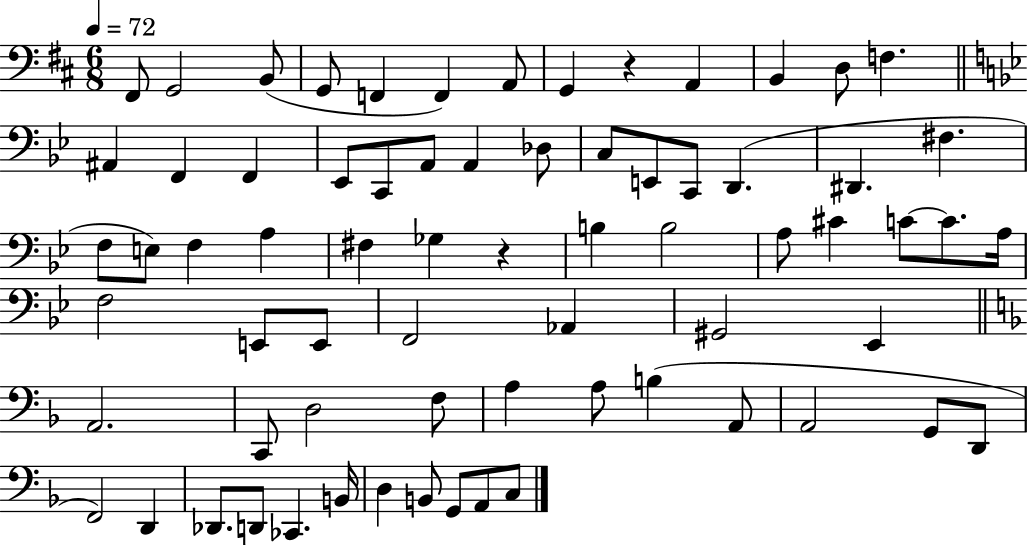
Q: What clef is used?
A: bass